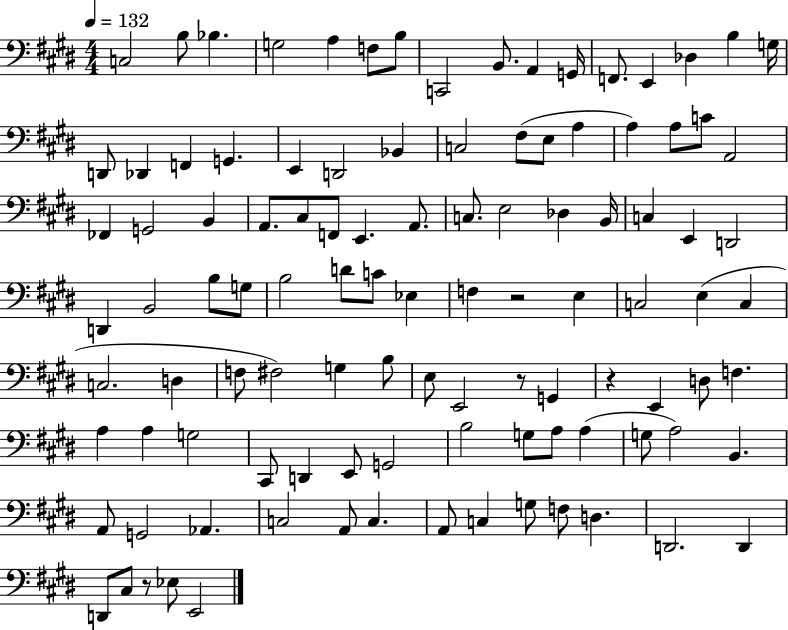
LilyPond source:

{
  \clef bass
  \numericTimeSignature
  \time 4/4
  \key e \major
  \tempo 4 = 132
  c2 b8 bes4. | g2 a4 f8 b8 | c,2 b,8. a,4 g,16 | f,8. e,4 des4 b4 g16 | \break d,8 des,4 f,4 g,4. | e,4 d,2 bes,4 | c2 fis8( e8 a4 | a4) a8 c'8 a,2 | \break fes,4 g,2 b,4 | a,8. cis8 f,8 e,4. a,8. | c8. e2 des4 b,16 | c4 e,4 d,2 | \break d,4 b,2 b8 g8 | b2 d'8 c'8 ees4 | f4 r2 e4 | c2 e4( c4 | \break c2. d4 | f8 fis2) g4 b8 | e8 e,2 r8 g,4 | r4 e,4 d8 f4. | \break a4 a4 g2 | cis,8 d,4 e,8 g,2 | b2 g8 a8 a4( | g8 a2) b,4. | \break a,8 g,2 aes,4. | c2 a,8 c4. | a,8 c4 g8 f8 d4. | d,2. d,4 | \break d,8 cis8 r8 ees8 e,2 | \bar "|."
}